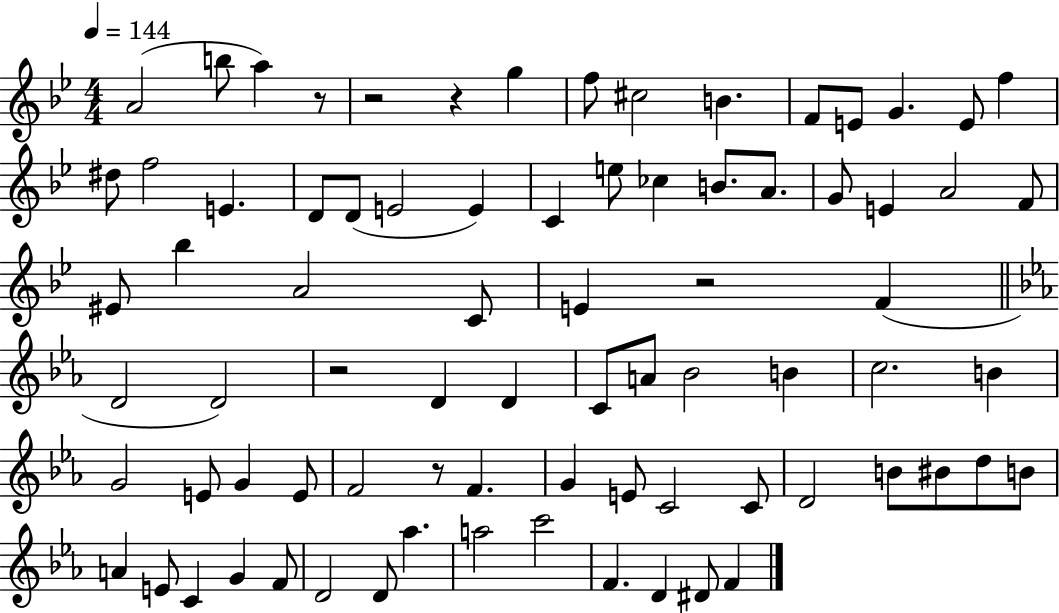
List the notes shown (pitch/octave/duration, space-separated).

A4/h B5/e A5/q R/e R/h R/q G5/q F5/e C#5/h B4/q. F4/e E4/e G4/q. E4/e F5/q D#5/e F5/h E4/q. D4/e D4/e E4/h E4/q C4/q E5/e Cb5/q B4/e. A4/e. G4/e E4/q A4/h F4/e E#4/e Bb5/q A4/h C4/e E4/q R/h F4/q D4/h D4/h R/h D4/q D4/q C4/e A4/e Bb4/h B4/q C5/h. B4/q G4/h E4/e G4/q E4/e F4/h R/e F4/q. G4/q E4/e C4/h C4/e D4/h B4/e B#4/e D5/e B4/e A4/q E4/e C4/q G4/q F4/e D4/h D4/e Ab5/q. A5/h C6/h F4/q. D4/q D#4/e F4/q